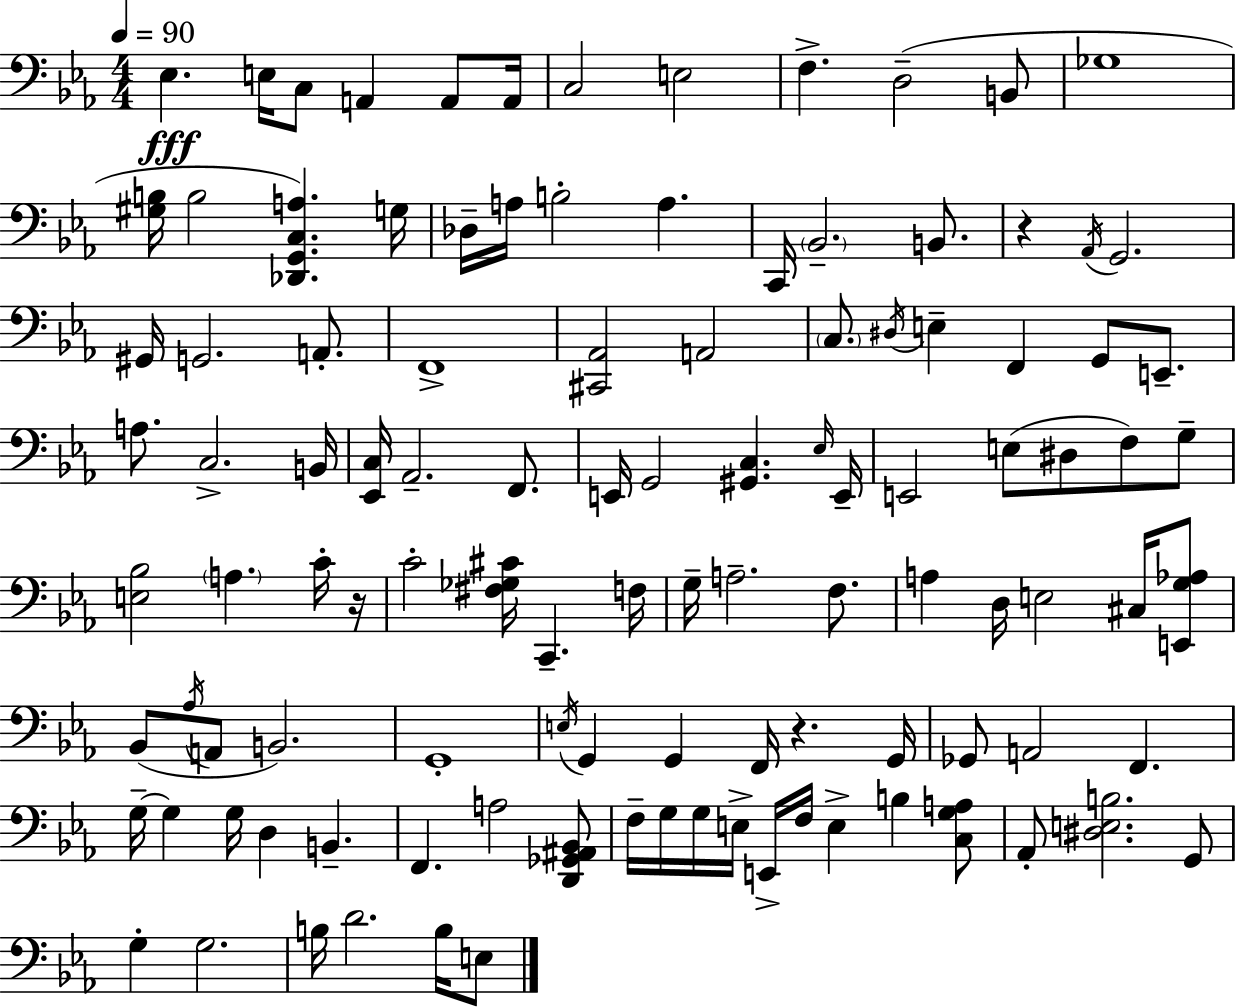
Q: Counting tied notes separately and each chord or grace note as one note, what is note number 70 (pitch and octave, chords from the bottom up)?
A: Ab3